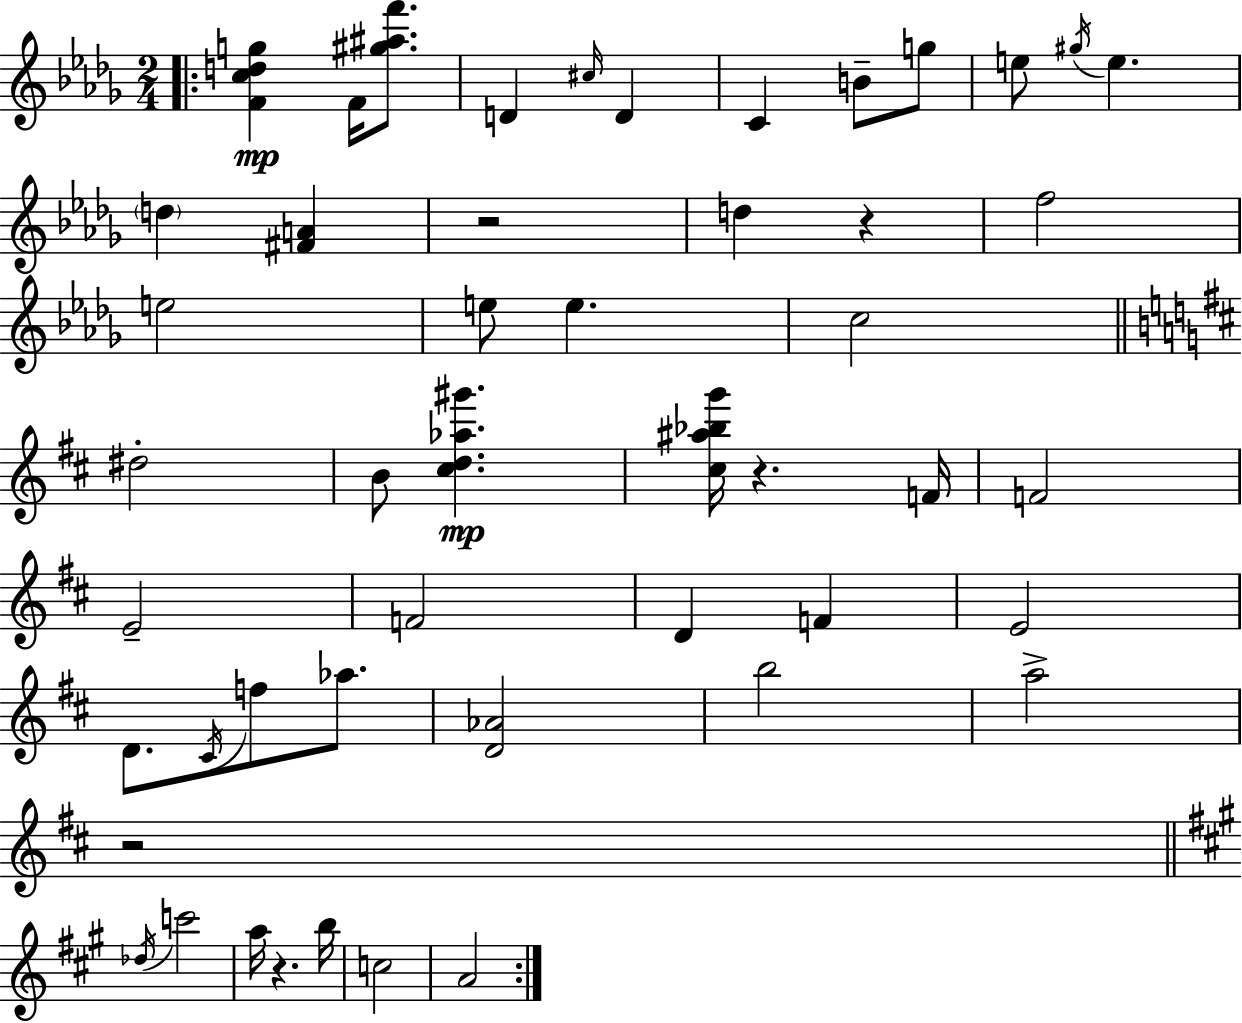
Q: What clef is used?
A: treble